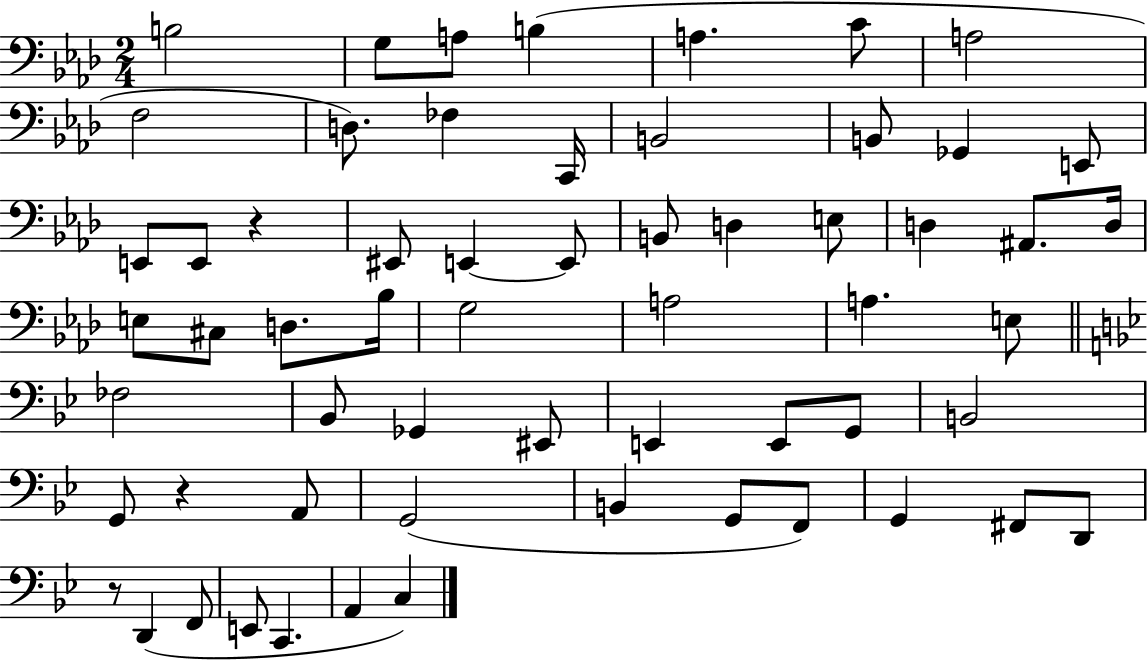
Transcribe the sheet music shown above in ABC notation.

X:1
T:
M:2/4
L:1/8
K:Ab clef=bass
=B,4 | G, =A, (=B,2 | =A,3 C | =A,4 |
F,4 | =D,3/2) _F,2 C,,/2 | =B,,4 | =B,, _G,,2 =E,, |
=E,, =E,, z2 | ^E,, =E,,2- =E,, | =B,, =D,2 =E, | =D,2 ^A,,3/2 =D,/2 |
=E, ^C, =D,3/2 B,/2 | G,4 | =A,4 | =A,3 =E, ||
K:Bb clef=bass
_F,4 | B,, _G,,2 ^E,, | =E,,2 =E,, G,, | =B,,4 |
G,, z2 A,, | (G,,4 | =B,,2 G,, F,,) | G,,2 ^F,, D,, |
z (D,,2 F,, | =E,, C,,3 | A,,2 C,2) |]